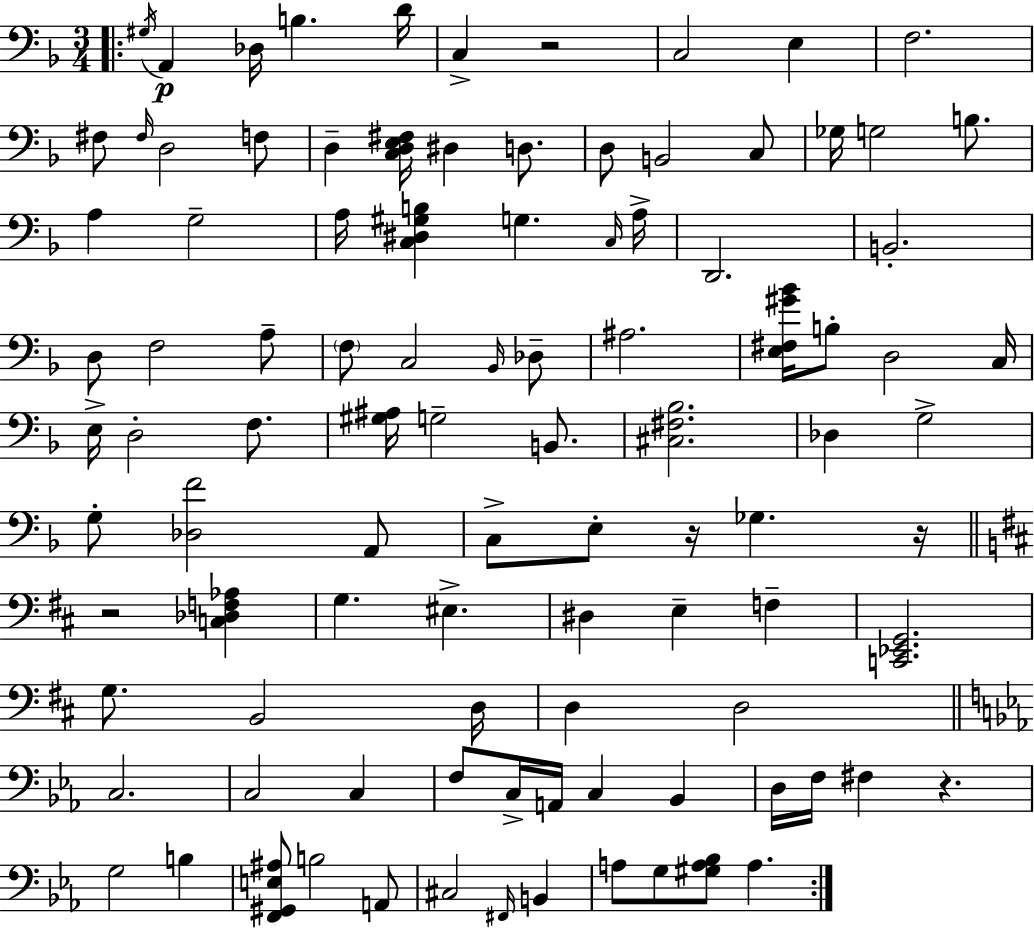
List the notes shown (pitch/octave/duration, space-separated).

{G#3/s} A2/q Db3/s B3/q. D4/s C3/q R/h C3/h E3/q F3/h. F#3/e {F#3/s} D3/h F3/e D3/q [C3,D3,E3,F#3]/s D#3/q D3/e. D3/e B2/h C3/e Gb3/s G3/h B3/e. A3/q G3/h A3/s [C3,D#3,G#3,B3]/q G3/q. {C3/s} A3/s D2/h. B2/h. D3/e F3/h A3/e F3/e C3/h {Bb2/s} Db3/e A#3/h. [E3,F#3,G#4,Bb4]/s B3/e D3/h C3/s E3/s D3/h F3/e. [G#3,A#3]/s G3/h B2/e. [C#3,F#3,Bb3]/h. Db3/q G3/h G3/e [Db3,F4]/h A2/e C3/e E3/e R/s Gb3/q. R/s R/h [C3,Db3,F3,Ab3]/q G3/q. E#3/q. D#3/q E3/q F3/q [C2,Eb2,G2]/h. G3/e. B2/h D3/s D3/q D3/h C3/h. C3/h C3/q F3/e C3/s A2/s C3/q Bb2/q D3/s F3/s F#3/q R/q. G3/h B3/q [F2,G#2,E3,A#3]/e B3/h A2/e C#3/h {F#2/s} B2/q A3/e G3/e [G#3,A3,Bb3]/e A3/q.